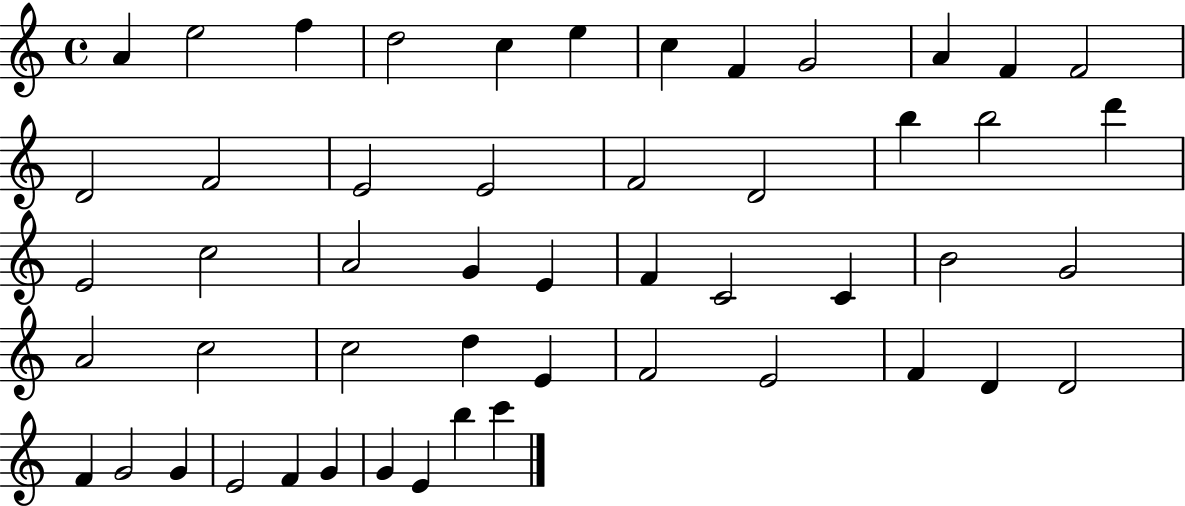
A4/q E5/h F5/q D5/h C5/q E5/q C5/q F4/q G4/h A4/q F4/q F4/h D4/h F4/h E4/h E4/h F4/h D4/h B5/q B5/h D6/q E4/h C5/h A4/h G4/q E4/q F4/q C4/h C4/q B4/h G4/h A4/h C5/h C5/h D5/q E4/q F4/h E4/h F4/q D4/q D4/h F4/q G4/h G4/q E4/h F4/q G4/q G4/q E4/q B5/q C6/q